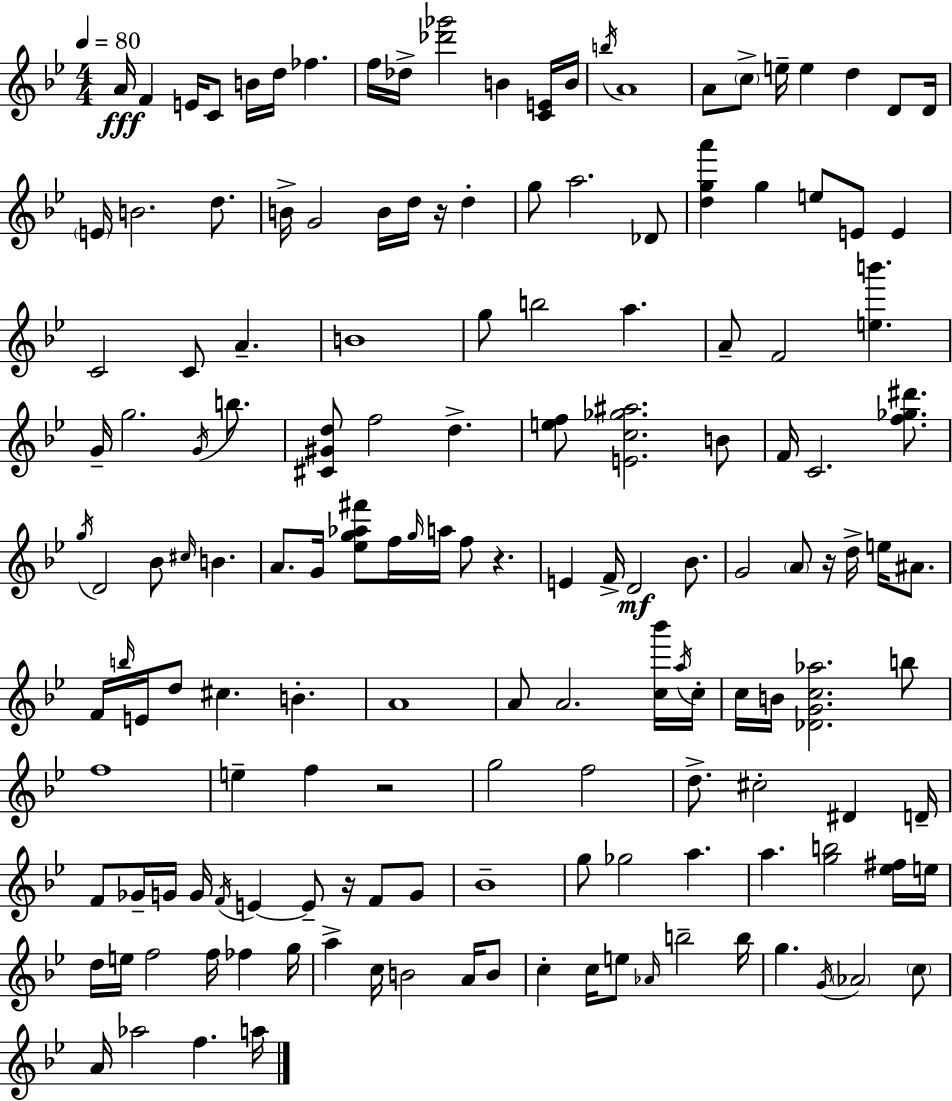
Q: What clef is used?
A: treble